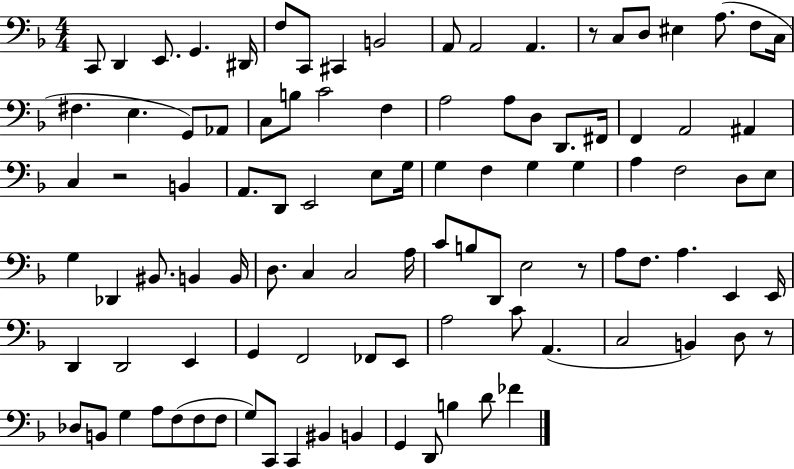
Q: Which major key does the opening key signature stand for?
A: F major